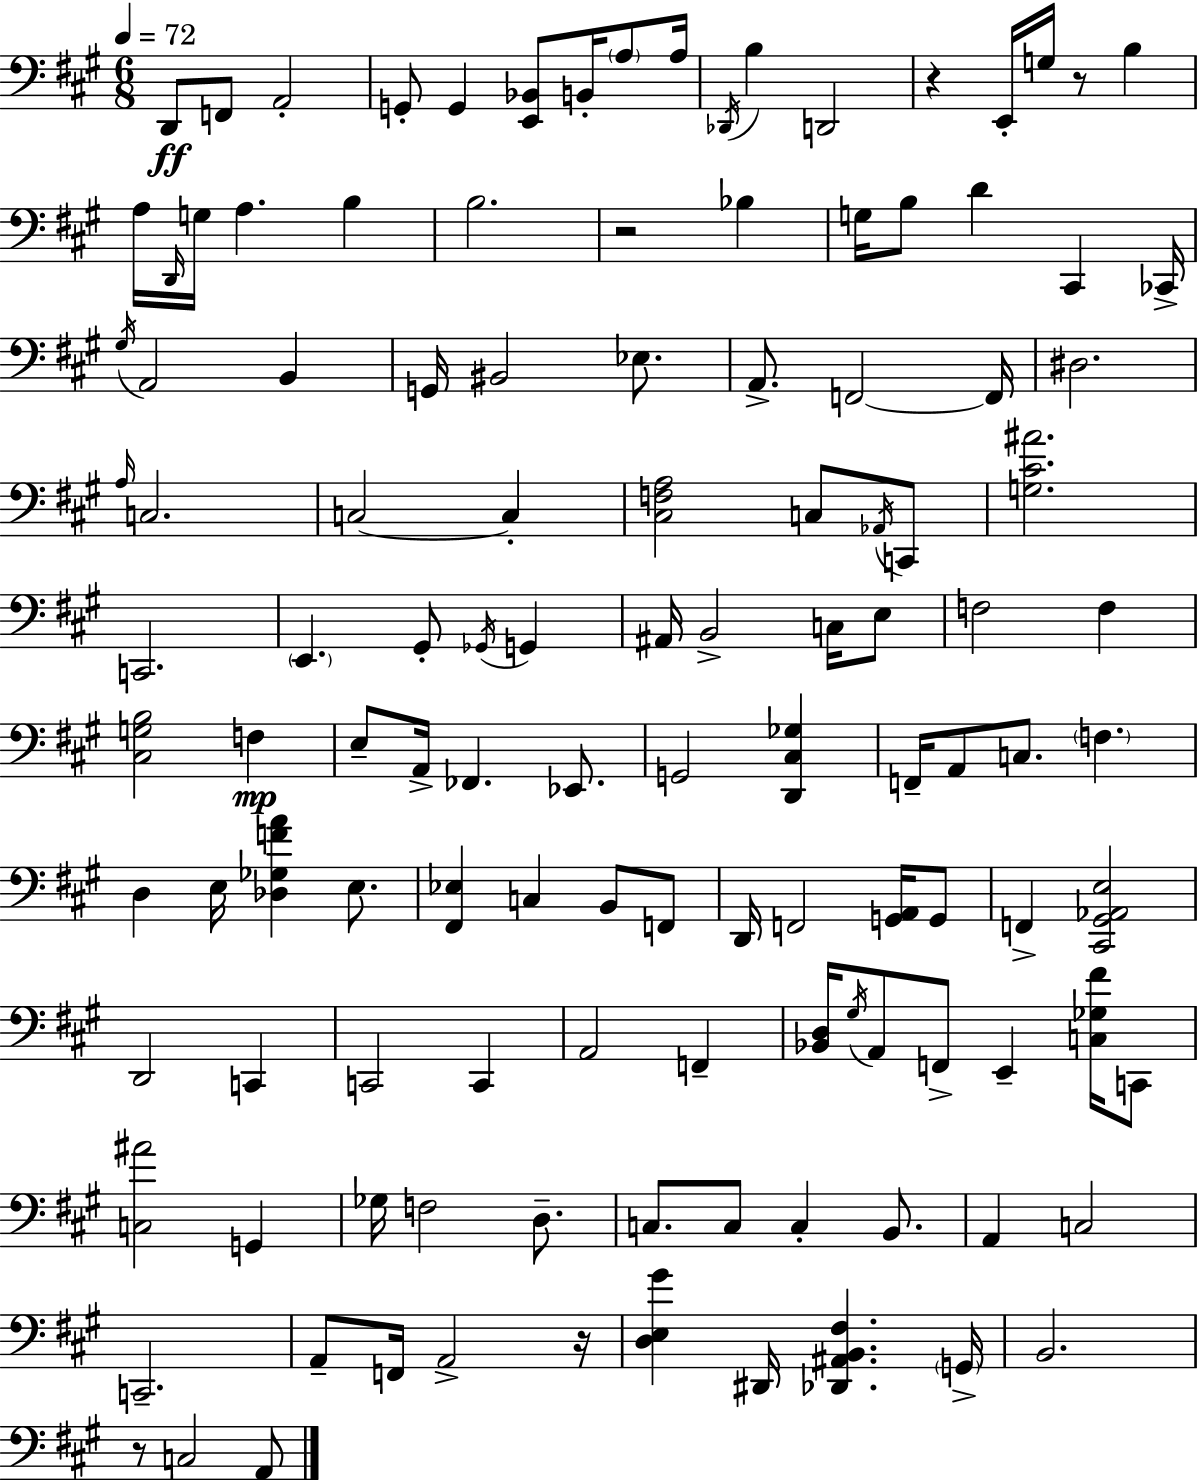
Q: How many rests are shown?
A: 5